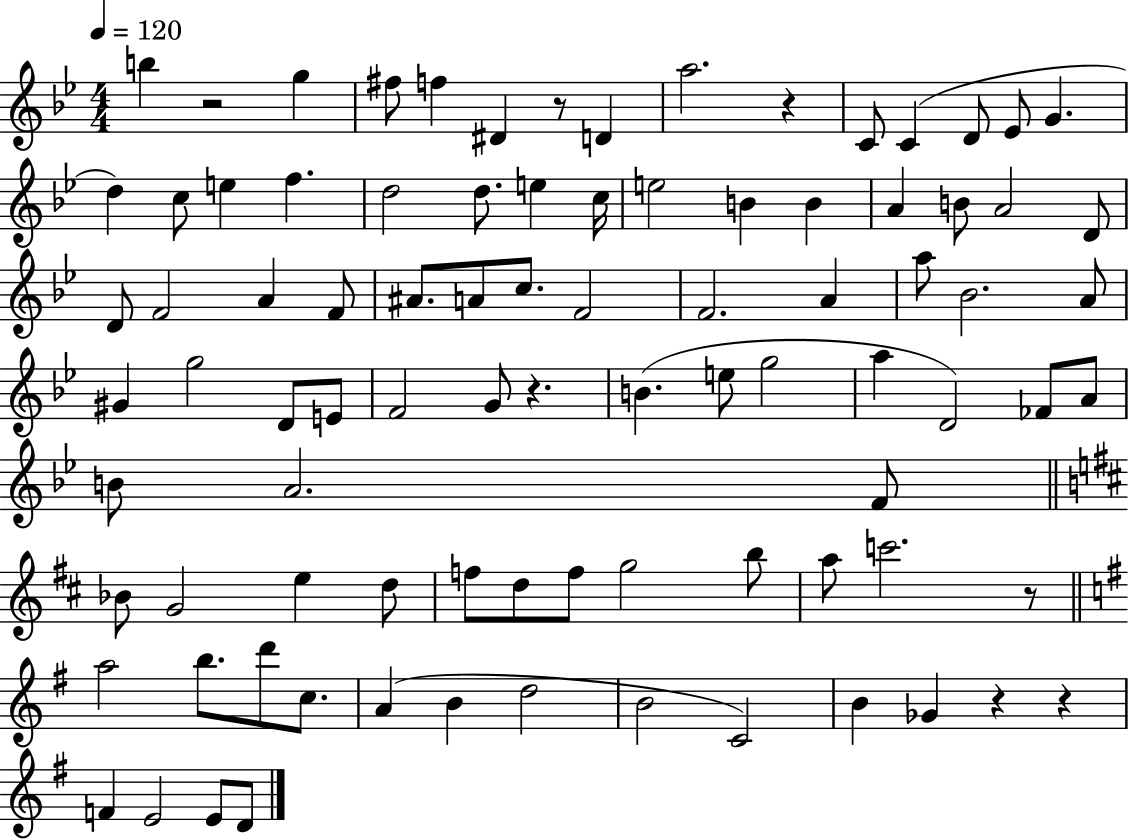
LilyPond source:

{
  \clef treble
  \numericTimeSignature
  \time 4/4
  \key bes \major
  \tempo 4 = 120
  b''4 r2 g''4 | fis''8 f''4 dis'4 r8 d'4 | a''2. r4 | c'8 c'4( d'8 ees'8 g'4. | \break d''4) c''8 e''4 f''4. | d''2 d''8. e''4 c''16 | e''2 b'4 b'4 | a'4 b'8 a'2 d'8 | \break d'8 f'2 a'4 f'8 | ais'8. a'8 c''8. f'2 | f'2. a'4 | a''8 bes'2. a'8 | \break gis'4 g''2 d'8 e'8 | f'2 g'8 r4. | b'4.( e''8 g''2 | a''4 d'2) fes'8 a'8 | \break b'8 a'2. f'8 | \bar "||" \break \key d \major bes'8 g'2 e''4 d''8 | f''8 d''8 f''8 g''2 b''8 | a''8 c'''2. r8 | \bar "||" \break \key g \major a''2 b''8. d'''8 c''8. | a'4( b'4 d''2 | b'2 c'2) | b'4 ges'4 r4 r4 | \break f'4 e'2 e'8 d'8 | \bar "|."
}